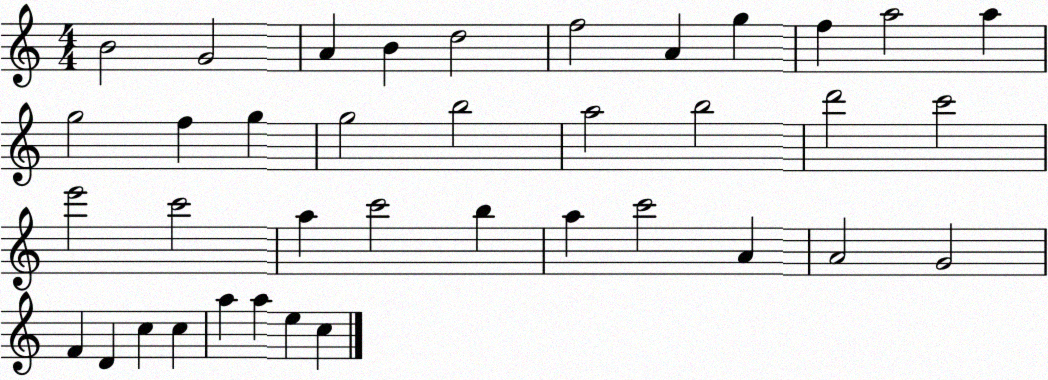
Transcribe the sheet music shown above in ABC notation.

X:1
T:
M:4/4
L:1/8
K:C
B4 G4 | A2 B2 d4 | f4 A2 g2 | f2 a4 a2 |
g4 f2 g2 | g4 b4 | a4 b4 | d'4 c'4 |
e'4 c'4 | a2 c'4 b2 | a2 c'4 A2 | A4 G4 |
F2 D2 c2 c2 | a2 a2 e2 c2 |]